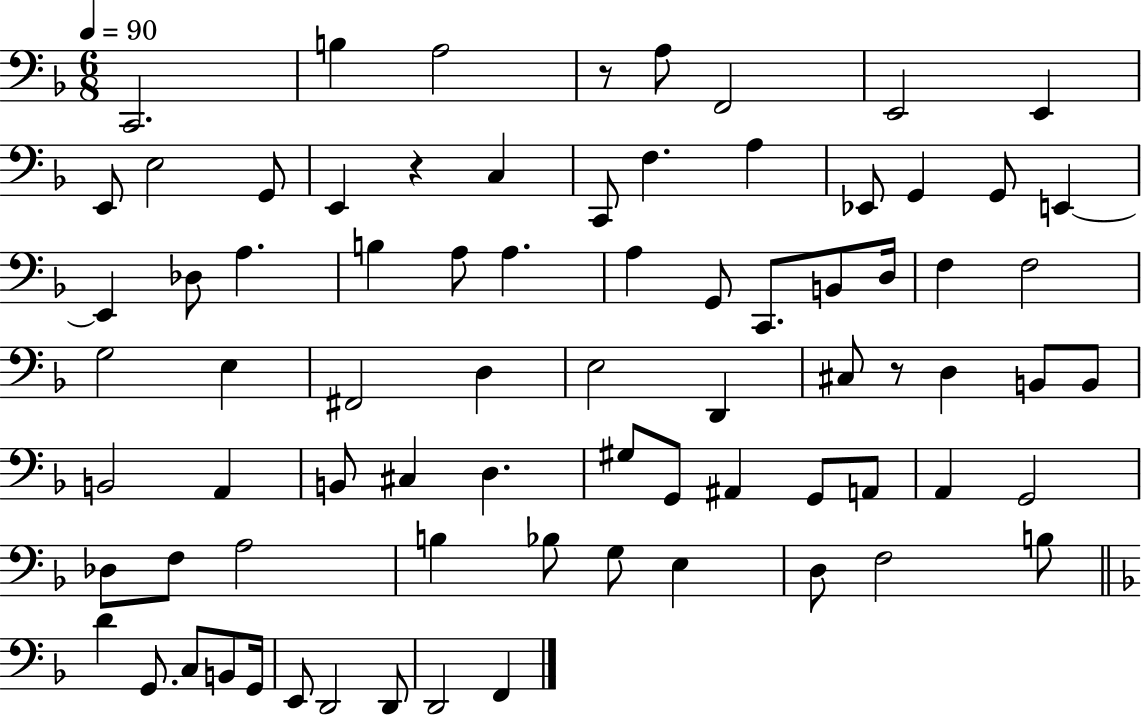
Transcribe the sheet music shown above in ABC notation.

X:1
T:
M:6/8
L:1/8
Q:1/4=90
K:F clef=bass
C,,6 | =B,2 A,4 | z A, F,,4 | E,,4 E,,2 |
E,, E,4 G,, | E,,2 z2 C,2 | C,, F,3 A,2 | _E,, G,,2 G,, =E,,2- |
E,,2 _D, A,3 | =B,2 A, A,3 | A,2 G,, C,,3/2 =B,, D,/2 | F,2 F,4 |
G,4 E,2 | ^F,,4 D,2 | E,4 D,,2 | ^C, z D,2 =B,, =B,, |
=B,,4 A,,2 | =B,, ^C,2 D,3 | ^G, =G,, ^A,,2 =G,, =A,, | A,,2 G,,4 |
_D, F, A,4 | =B,2 _B, G, E,2 | D, F,4 =B, ||
K:F clef=bass
D2 G,,3/2 C, =B,, G,,/2 | E,, D,,4 D,, | D,,4 F,,2 |]